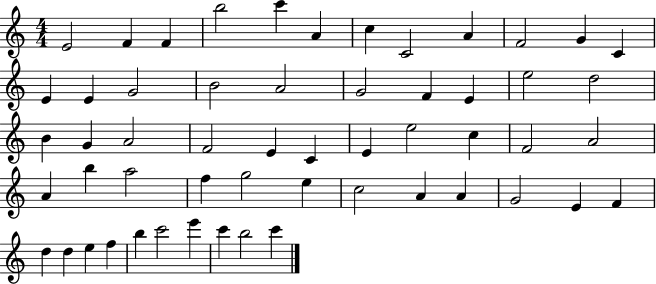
E4/h F4/q F4/q B5/h C6/q A4/q C5/q C4/h A4/q F4/h G4/q C4/q E4/q E4/q G4/h B4/h A4/h G4/h F4/q E4/q E5/h D5/h B4/q G4/q A4/h F4/h E4/q C4/q E4/q E5/h C5/q F4/h A4/h A4/q B5/q A5/h F5/q G5/h E5/q C5/h A4/q A4/q G4/h E4/q F4/q D5/q D5/q E5/q F5/q B5/q C6/h E6/q C6/q B5/h C6/q